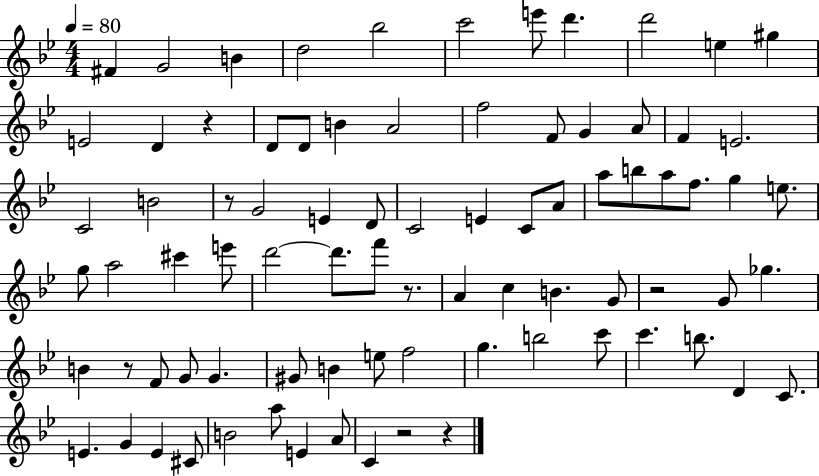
F#4/q G4/h B4/q D5/h Bb5/h C6/h E6/e D6/q. D6/h E5/q G#5/q E4/h D4/q R/q D4/e D4/e B4/q A4/h F5/h F4/e G4/q A4/e F4/q E4/h. C4/h B4/h R/e G4/h E4/q D4/e C4/h E4/q C4/e A4/e A5/e B5/e A5/e F5/e. G5/q E5/e. G5/e A5/h C#6/q E6/e D6/h D6/e. F6/e R/e. A4/q C5/q B4/q. G4/e R/h G4/e Gb5/q. B4/q R/e F4/e G4/e G4/q. G#4/e B4/q E5/e F5/h G5/q. B5/h C6/e C6/q. B5/e. D4/q C4/e. E4/q. G4/q E4/q C#4/e B4/h A5/e E4/q A4/e C4/q R/h R/q